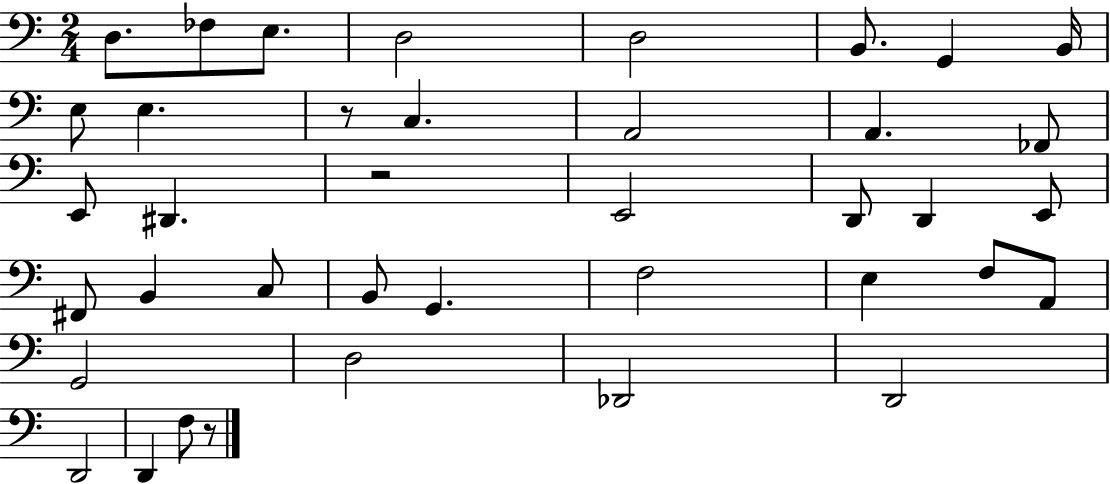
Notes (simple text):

D3/e. Fb3/e E3/e. D3/h D3/h B2/e. G2/q B2/s E3/e E3/q. R/e C3/q. A2/h A2/q. Fb2/e E2/e D#2/q. R/h E2/h D2/e D2/q E2/e F#2/e B2/q C3/e B2/e G2/q. F3/h E3/q F3/e A2/e G2/h D3/h Db2/h D2/h D2/h D2/q F3/e R/e